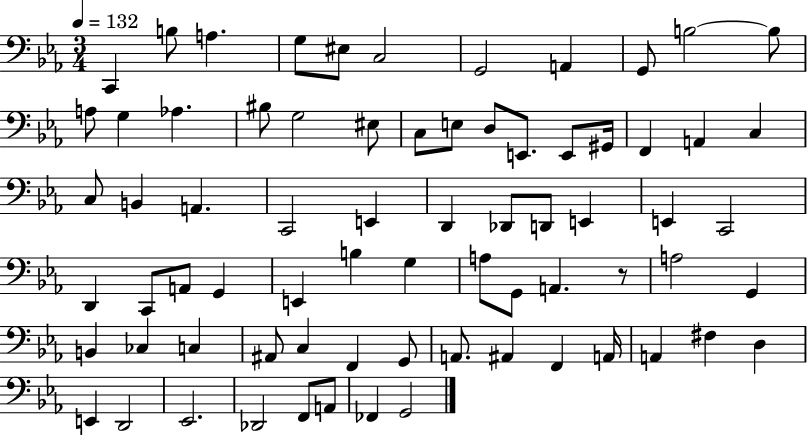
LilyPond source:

{
  \clef bass
  \numericTimeSignature
  \time 3/4
  \key ees \major
  \tempo 4 = 132
  c,4 b8 a4. | g8 eis8 c2 | g,2 a,4 | g,8 b2~ b8 | \break a8 g4 aes4. | bis8 g2 eis8 | c8 e8 d8 e,8. e,8 gis,16 | f,4 a,4 c4 | \break c8 b,4 a,4. | c,2 e,4 | d,4 des,8 d,8 e,4 | e,4 c,2 | \break d,4 c,8 a,8 g,4 | e,4 b4 g4 | a8 g,8 a,4. r8 | a2 g,4 | \break b,4 ces4 c4 | ais,8 c4 f,4 g,8 | a,8. ais,4 f,4 a,16 | a,4 fis4 d4 | \break e,4 d,2 | ees,2. | des,2 f,8 a,8 | fes,4 g,2 | \break \bar "|."
}